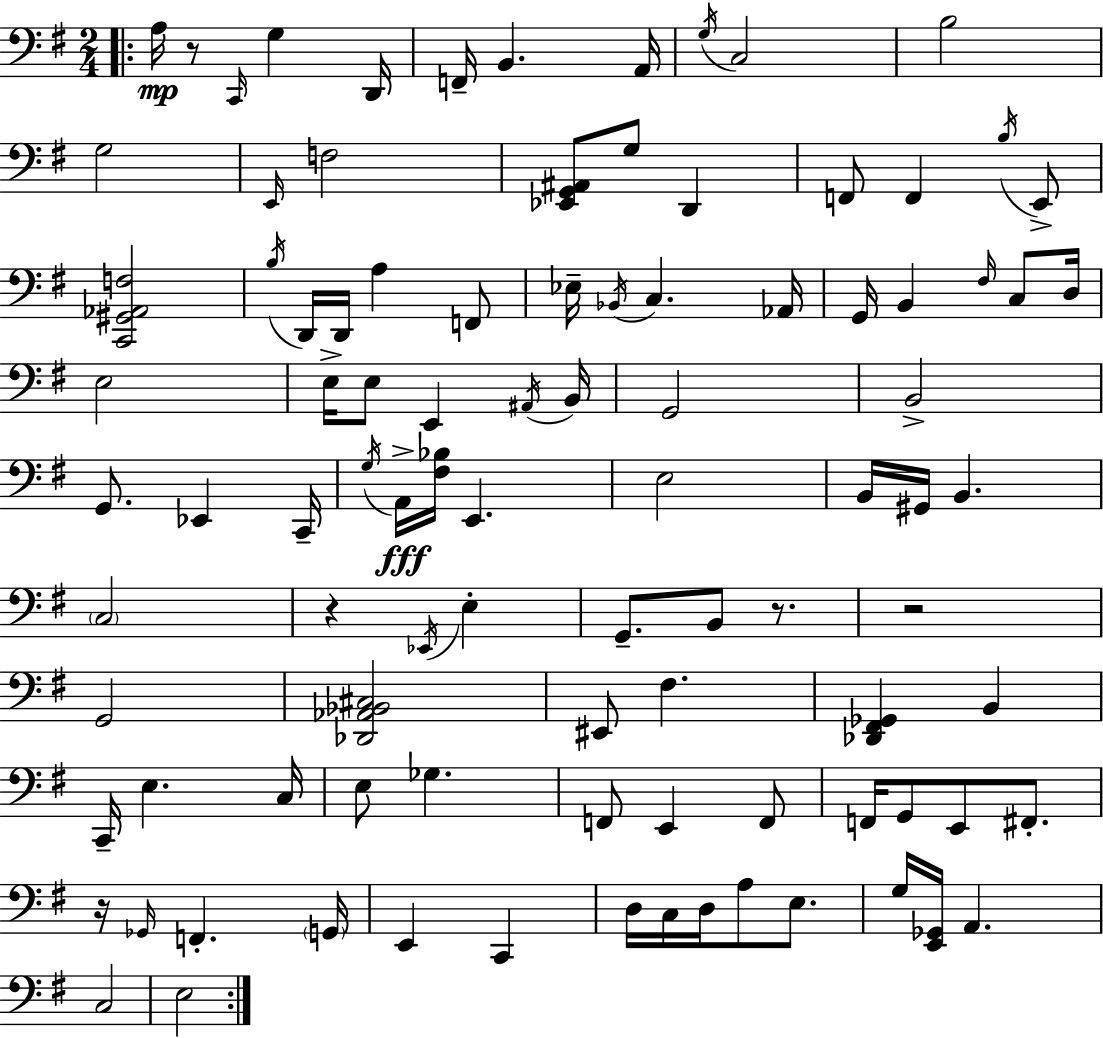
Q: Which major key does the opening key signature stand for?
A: G major